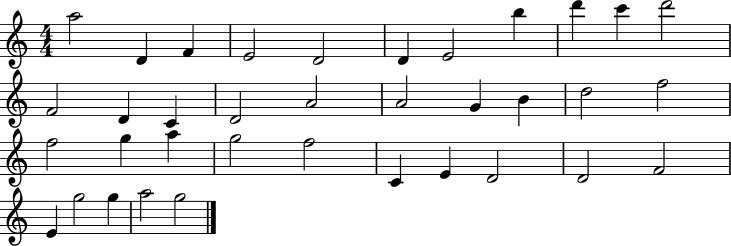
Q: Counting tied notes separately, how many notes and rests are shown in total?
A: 36